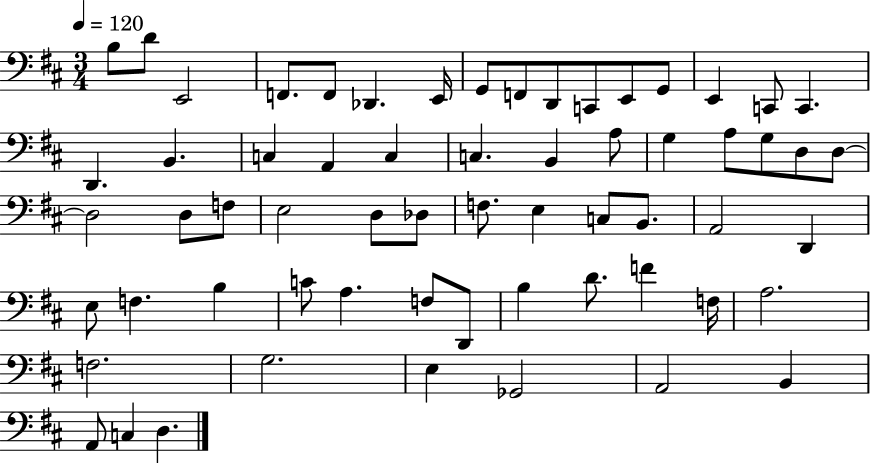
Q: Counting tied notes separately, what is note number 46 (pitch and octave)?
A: A3